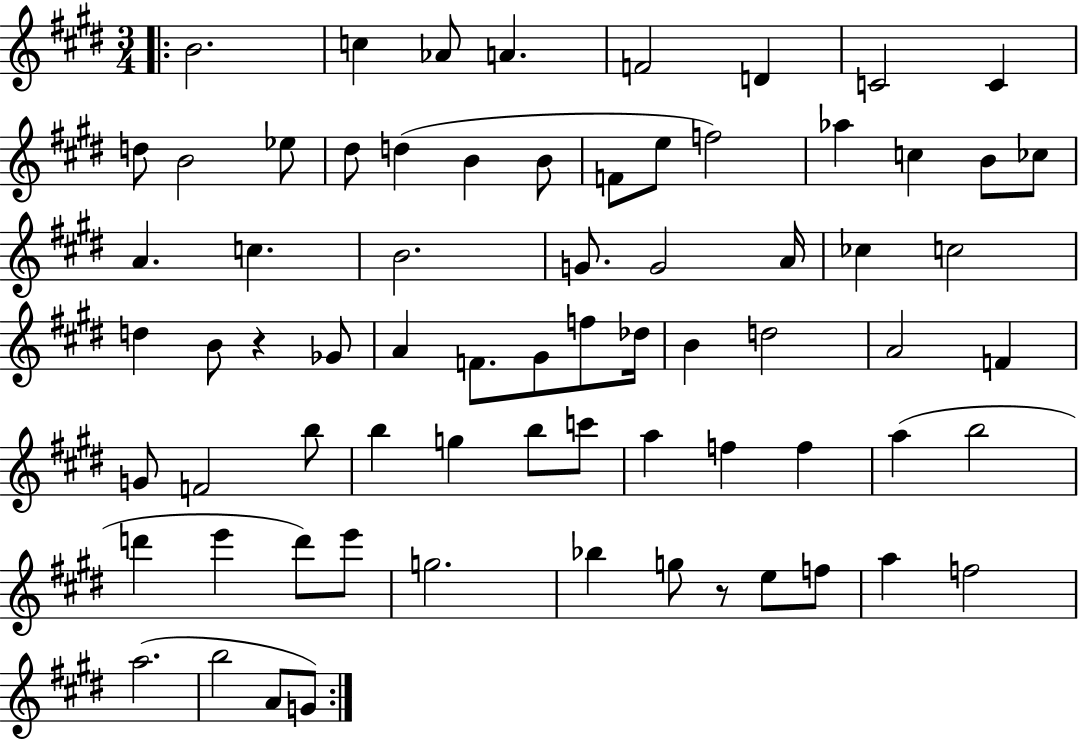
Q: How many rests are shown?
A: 2